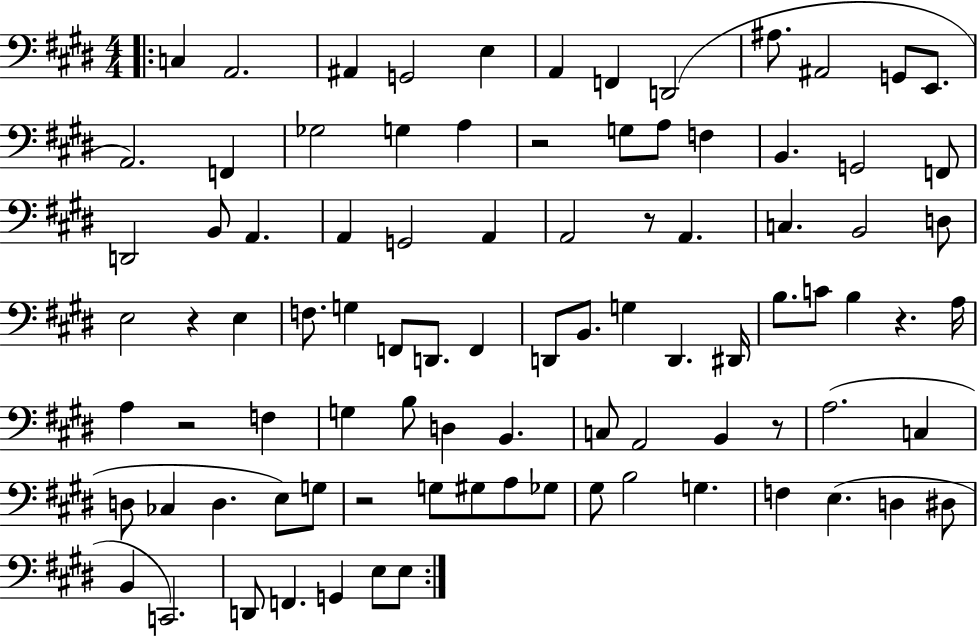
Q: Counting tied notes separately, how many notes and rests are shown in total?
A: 91